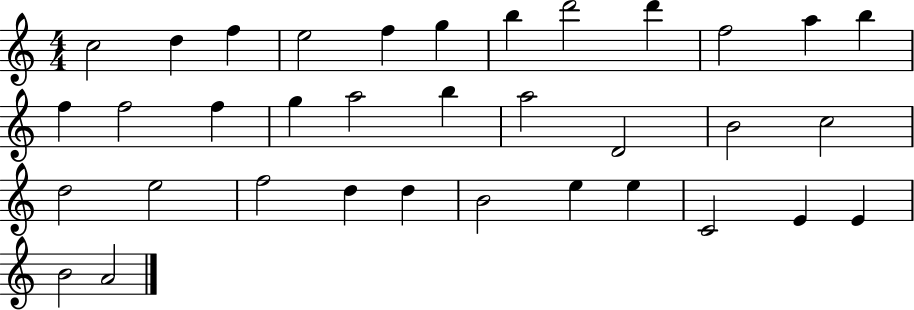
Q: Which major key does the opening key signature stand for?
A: C major